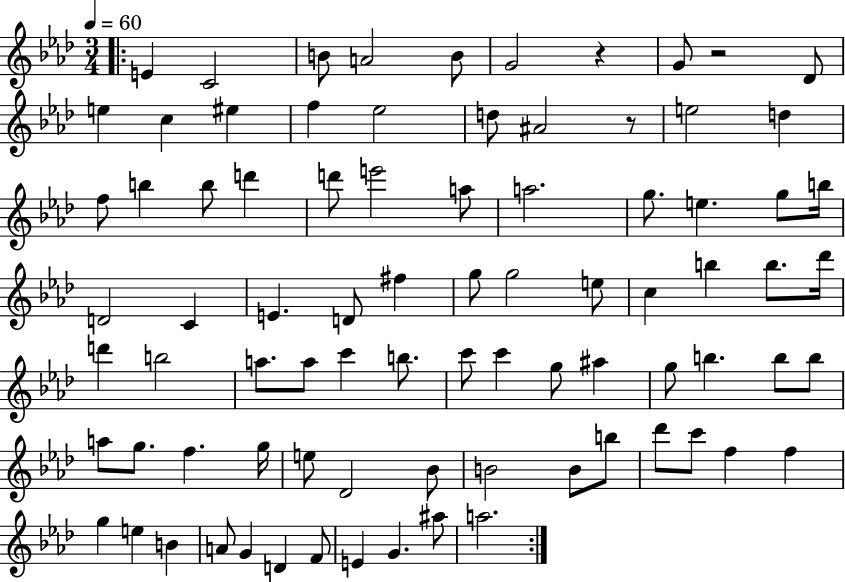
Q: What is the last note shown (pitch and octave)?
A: A5